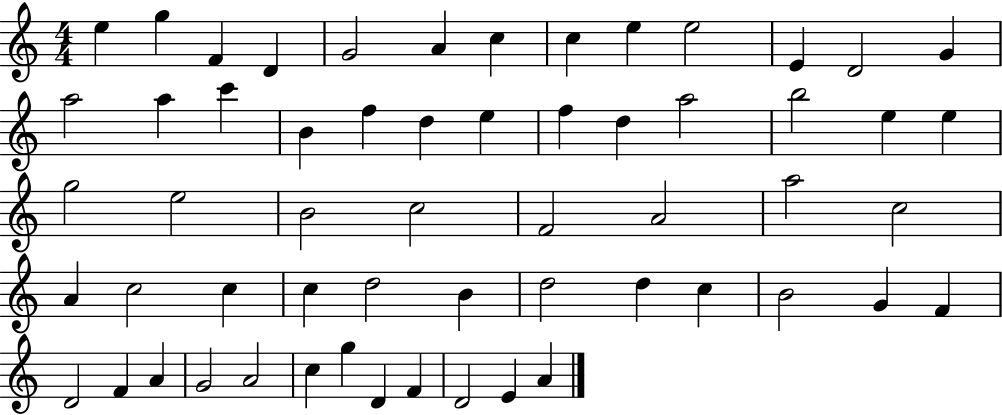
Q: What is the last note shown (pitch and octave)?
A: A4